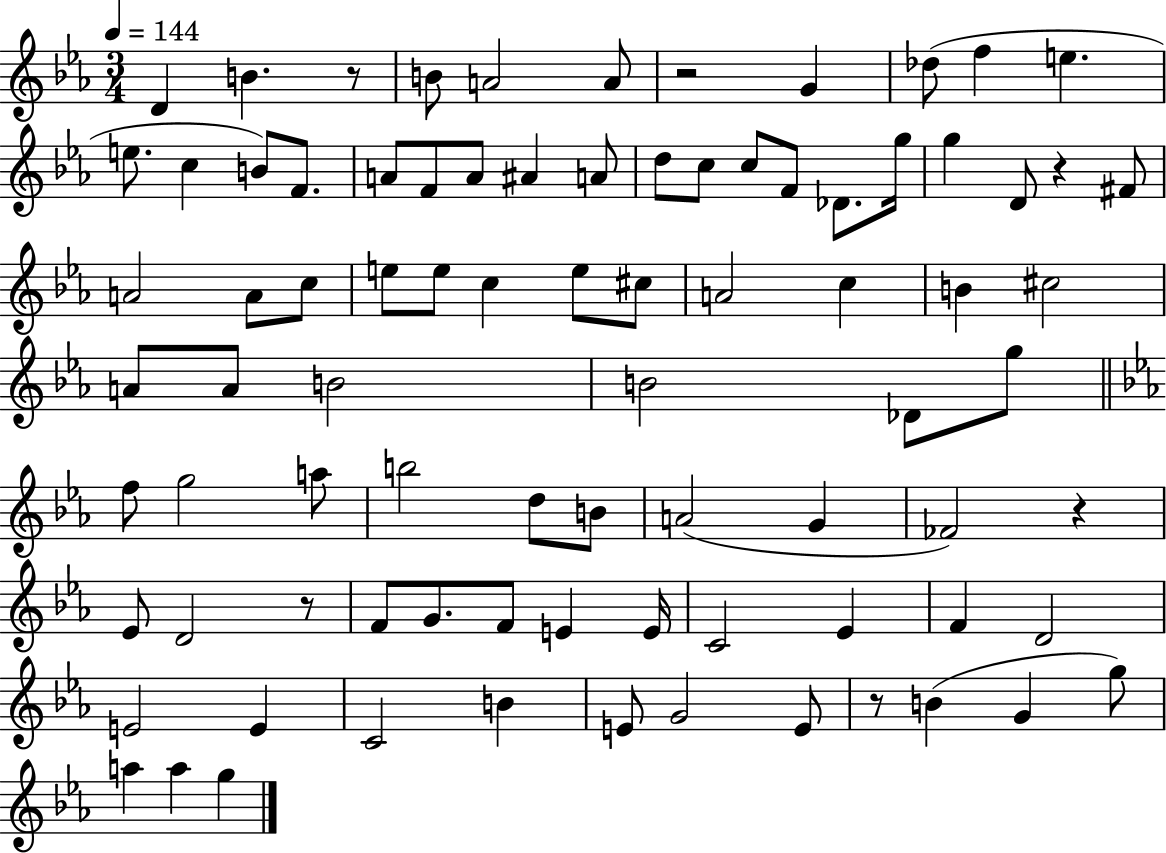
D4/q B4/q. R/e B4/e A4/h A4/e R/h G4/q Db5/e F5/q E5/q. E5/e. C5/q B4/e F4/e. A4/e F4/e A4/e A#4/q A4/e D5/e C5/e C5/e F4/e Db4/e. G5/s G5/q D4/e R/q F#4/e A4/h A4/e C5/e E5/e E5/e C5/q E5/e C#5/e A4/h C5/q B4/q C#5/h A4/e A4/e B4/h B4/h Db4/e G5/e F5/e G5/h A5/e B5/h D5/e B4/e A4/h G4/q Fb4/h R/q Eb4/e D4/h R/e F4/e G4/e. F4/e E4/q E4/s C4/h Eb4/q F4/q D4/h E4/h E4/q C4/h B4/q E4/e G4/h E4/e R/e B4/q G4/q G5/e A5/q A5/q G5/q